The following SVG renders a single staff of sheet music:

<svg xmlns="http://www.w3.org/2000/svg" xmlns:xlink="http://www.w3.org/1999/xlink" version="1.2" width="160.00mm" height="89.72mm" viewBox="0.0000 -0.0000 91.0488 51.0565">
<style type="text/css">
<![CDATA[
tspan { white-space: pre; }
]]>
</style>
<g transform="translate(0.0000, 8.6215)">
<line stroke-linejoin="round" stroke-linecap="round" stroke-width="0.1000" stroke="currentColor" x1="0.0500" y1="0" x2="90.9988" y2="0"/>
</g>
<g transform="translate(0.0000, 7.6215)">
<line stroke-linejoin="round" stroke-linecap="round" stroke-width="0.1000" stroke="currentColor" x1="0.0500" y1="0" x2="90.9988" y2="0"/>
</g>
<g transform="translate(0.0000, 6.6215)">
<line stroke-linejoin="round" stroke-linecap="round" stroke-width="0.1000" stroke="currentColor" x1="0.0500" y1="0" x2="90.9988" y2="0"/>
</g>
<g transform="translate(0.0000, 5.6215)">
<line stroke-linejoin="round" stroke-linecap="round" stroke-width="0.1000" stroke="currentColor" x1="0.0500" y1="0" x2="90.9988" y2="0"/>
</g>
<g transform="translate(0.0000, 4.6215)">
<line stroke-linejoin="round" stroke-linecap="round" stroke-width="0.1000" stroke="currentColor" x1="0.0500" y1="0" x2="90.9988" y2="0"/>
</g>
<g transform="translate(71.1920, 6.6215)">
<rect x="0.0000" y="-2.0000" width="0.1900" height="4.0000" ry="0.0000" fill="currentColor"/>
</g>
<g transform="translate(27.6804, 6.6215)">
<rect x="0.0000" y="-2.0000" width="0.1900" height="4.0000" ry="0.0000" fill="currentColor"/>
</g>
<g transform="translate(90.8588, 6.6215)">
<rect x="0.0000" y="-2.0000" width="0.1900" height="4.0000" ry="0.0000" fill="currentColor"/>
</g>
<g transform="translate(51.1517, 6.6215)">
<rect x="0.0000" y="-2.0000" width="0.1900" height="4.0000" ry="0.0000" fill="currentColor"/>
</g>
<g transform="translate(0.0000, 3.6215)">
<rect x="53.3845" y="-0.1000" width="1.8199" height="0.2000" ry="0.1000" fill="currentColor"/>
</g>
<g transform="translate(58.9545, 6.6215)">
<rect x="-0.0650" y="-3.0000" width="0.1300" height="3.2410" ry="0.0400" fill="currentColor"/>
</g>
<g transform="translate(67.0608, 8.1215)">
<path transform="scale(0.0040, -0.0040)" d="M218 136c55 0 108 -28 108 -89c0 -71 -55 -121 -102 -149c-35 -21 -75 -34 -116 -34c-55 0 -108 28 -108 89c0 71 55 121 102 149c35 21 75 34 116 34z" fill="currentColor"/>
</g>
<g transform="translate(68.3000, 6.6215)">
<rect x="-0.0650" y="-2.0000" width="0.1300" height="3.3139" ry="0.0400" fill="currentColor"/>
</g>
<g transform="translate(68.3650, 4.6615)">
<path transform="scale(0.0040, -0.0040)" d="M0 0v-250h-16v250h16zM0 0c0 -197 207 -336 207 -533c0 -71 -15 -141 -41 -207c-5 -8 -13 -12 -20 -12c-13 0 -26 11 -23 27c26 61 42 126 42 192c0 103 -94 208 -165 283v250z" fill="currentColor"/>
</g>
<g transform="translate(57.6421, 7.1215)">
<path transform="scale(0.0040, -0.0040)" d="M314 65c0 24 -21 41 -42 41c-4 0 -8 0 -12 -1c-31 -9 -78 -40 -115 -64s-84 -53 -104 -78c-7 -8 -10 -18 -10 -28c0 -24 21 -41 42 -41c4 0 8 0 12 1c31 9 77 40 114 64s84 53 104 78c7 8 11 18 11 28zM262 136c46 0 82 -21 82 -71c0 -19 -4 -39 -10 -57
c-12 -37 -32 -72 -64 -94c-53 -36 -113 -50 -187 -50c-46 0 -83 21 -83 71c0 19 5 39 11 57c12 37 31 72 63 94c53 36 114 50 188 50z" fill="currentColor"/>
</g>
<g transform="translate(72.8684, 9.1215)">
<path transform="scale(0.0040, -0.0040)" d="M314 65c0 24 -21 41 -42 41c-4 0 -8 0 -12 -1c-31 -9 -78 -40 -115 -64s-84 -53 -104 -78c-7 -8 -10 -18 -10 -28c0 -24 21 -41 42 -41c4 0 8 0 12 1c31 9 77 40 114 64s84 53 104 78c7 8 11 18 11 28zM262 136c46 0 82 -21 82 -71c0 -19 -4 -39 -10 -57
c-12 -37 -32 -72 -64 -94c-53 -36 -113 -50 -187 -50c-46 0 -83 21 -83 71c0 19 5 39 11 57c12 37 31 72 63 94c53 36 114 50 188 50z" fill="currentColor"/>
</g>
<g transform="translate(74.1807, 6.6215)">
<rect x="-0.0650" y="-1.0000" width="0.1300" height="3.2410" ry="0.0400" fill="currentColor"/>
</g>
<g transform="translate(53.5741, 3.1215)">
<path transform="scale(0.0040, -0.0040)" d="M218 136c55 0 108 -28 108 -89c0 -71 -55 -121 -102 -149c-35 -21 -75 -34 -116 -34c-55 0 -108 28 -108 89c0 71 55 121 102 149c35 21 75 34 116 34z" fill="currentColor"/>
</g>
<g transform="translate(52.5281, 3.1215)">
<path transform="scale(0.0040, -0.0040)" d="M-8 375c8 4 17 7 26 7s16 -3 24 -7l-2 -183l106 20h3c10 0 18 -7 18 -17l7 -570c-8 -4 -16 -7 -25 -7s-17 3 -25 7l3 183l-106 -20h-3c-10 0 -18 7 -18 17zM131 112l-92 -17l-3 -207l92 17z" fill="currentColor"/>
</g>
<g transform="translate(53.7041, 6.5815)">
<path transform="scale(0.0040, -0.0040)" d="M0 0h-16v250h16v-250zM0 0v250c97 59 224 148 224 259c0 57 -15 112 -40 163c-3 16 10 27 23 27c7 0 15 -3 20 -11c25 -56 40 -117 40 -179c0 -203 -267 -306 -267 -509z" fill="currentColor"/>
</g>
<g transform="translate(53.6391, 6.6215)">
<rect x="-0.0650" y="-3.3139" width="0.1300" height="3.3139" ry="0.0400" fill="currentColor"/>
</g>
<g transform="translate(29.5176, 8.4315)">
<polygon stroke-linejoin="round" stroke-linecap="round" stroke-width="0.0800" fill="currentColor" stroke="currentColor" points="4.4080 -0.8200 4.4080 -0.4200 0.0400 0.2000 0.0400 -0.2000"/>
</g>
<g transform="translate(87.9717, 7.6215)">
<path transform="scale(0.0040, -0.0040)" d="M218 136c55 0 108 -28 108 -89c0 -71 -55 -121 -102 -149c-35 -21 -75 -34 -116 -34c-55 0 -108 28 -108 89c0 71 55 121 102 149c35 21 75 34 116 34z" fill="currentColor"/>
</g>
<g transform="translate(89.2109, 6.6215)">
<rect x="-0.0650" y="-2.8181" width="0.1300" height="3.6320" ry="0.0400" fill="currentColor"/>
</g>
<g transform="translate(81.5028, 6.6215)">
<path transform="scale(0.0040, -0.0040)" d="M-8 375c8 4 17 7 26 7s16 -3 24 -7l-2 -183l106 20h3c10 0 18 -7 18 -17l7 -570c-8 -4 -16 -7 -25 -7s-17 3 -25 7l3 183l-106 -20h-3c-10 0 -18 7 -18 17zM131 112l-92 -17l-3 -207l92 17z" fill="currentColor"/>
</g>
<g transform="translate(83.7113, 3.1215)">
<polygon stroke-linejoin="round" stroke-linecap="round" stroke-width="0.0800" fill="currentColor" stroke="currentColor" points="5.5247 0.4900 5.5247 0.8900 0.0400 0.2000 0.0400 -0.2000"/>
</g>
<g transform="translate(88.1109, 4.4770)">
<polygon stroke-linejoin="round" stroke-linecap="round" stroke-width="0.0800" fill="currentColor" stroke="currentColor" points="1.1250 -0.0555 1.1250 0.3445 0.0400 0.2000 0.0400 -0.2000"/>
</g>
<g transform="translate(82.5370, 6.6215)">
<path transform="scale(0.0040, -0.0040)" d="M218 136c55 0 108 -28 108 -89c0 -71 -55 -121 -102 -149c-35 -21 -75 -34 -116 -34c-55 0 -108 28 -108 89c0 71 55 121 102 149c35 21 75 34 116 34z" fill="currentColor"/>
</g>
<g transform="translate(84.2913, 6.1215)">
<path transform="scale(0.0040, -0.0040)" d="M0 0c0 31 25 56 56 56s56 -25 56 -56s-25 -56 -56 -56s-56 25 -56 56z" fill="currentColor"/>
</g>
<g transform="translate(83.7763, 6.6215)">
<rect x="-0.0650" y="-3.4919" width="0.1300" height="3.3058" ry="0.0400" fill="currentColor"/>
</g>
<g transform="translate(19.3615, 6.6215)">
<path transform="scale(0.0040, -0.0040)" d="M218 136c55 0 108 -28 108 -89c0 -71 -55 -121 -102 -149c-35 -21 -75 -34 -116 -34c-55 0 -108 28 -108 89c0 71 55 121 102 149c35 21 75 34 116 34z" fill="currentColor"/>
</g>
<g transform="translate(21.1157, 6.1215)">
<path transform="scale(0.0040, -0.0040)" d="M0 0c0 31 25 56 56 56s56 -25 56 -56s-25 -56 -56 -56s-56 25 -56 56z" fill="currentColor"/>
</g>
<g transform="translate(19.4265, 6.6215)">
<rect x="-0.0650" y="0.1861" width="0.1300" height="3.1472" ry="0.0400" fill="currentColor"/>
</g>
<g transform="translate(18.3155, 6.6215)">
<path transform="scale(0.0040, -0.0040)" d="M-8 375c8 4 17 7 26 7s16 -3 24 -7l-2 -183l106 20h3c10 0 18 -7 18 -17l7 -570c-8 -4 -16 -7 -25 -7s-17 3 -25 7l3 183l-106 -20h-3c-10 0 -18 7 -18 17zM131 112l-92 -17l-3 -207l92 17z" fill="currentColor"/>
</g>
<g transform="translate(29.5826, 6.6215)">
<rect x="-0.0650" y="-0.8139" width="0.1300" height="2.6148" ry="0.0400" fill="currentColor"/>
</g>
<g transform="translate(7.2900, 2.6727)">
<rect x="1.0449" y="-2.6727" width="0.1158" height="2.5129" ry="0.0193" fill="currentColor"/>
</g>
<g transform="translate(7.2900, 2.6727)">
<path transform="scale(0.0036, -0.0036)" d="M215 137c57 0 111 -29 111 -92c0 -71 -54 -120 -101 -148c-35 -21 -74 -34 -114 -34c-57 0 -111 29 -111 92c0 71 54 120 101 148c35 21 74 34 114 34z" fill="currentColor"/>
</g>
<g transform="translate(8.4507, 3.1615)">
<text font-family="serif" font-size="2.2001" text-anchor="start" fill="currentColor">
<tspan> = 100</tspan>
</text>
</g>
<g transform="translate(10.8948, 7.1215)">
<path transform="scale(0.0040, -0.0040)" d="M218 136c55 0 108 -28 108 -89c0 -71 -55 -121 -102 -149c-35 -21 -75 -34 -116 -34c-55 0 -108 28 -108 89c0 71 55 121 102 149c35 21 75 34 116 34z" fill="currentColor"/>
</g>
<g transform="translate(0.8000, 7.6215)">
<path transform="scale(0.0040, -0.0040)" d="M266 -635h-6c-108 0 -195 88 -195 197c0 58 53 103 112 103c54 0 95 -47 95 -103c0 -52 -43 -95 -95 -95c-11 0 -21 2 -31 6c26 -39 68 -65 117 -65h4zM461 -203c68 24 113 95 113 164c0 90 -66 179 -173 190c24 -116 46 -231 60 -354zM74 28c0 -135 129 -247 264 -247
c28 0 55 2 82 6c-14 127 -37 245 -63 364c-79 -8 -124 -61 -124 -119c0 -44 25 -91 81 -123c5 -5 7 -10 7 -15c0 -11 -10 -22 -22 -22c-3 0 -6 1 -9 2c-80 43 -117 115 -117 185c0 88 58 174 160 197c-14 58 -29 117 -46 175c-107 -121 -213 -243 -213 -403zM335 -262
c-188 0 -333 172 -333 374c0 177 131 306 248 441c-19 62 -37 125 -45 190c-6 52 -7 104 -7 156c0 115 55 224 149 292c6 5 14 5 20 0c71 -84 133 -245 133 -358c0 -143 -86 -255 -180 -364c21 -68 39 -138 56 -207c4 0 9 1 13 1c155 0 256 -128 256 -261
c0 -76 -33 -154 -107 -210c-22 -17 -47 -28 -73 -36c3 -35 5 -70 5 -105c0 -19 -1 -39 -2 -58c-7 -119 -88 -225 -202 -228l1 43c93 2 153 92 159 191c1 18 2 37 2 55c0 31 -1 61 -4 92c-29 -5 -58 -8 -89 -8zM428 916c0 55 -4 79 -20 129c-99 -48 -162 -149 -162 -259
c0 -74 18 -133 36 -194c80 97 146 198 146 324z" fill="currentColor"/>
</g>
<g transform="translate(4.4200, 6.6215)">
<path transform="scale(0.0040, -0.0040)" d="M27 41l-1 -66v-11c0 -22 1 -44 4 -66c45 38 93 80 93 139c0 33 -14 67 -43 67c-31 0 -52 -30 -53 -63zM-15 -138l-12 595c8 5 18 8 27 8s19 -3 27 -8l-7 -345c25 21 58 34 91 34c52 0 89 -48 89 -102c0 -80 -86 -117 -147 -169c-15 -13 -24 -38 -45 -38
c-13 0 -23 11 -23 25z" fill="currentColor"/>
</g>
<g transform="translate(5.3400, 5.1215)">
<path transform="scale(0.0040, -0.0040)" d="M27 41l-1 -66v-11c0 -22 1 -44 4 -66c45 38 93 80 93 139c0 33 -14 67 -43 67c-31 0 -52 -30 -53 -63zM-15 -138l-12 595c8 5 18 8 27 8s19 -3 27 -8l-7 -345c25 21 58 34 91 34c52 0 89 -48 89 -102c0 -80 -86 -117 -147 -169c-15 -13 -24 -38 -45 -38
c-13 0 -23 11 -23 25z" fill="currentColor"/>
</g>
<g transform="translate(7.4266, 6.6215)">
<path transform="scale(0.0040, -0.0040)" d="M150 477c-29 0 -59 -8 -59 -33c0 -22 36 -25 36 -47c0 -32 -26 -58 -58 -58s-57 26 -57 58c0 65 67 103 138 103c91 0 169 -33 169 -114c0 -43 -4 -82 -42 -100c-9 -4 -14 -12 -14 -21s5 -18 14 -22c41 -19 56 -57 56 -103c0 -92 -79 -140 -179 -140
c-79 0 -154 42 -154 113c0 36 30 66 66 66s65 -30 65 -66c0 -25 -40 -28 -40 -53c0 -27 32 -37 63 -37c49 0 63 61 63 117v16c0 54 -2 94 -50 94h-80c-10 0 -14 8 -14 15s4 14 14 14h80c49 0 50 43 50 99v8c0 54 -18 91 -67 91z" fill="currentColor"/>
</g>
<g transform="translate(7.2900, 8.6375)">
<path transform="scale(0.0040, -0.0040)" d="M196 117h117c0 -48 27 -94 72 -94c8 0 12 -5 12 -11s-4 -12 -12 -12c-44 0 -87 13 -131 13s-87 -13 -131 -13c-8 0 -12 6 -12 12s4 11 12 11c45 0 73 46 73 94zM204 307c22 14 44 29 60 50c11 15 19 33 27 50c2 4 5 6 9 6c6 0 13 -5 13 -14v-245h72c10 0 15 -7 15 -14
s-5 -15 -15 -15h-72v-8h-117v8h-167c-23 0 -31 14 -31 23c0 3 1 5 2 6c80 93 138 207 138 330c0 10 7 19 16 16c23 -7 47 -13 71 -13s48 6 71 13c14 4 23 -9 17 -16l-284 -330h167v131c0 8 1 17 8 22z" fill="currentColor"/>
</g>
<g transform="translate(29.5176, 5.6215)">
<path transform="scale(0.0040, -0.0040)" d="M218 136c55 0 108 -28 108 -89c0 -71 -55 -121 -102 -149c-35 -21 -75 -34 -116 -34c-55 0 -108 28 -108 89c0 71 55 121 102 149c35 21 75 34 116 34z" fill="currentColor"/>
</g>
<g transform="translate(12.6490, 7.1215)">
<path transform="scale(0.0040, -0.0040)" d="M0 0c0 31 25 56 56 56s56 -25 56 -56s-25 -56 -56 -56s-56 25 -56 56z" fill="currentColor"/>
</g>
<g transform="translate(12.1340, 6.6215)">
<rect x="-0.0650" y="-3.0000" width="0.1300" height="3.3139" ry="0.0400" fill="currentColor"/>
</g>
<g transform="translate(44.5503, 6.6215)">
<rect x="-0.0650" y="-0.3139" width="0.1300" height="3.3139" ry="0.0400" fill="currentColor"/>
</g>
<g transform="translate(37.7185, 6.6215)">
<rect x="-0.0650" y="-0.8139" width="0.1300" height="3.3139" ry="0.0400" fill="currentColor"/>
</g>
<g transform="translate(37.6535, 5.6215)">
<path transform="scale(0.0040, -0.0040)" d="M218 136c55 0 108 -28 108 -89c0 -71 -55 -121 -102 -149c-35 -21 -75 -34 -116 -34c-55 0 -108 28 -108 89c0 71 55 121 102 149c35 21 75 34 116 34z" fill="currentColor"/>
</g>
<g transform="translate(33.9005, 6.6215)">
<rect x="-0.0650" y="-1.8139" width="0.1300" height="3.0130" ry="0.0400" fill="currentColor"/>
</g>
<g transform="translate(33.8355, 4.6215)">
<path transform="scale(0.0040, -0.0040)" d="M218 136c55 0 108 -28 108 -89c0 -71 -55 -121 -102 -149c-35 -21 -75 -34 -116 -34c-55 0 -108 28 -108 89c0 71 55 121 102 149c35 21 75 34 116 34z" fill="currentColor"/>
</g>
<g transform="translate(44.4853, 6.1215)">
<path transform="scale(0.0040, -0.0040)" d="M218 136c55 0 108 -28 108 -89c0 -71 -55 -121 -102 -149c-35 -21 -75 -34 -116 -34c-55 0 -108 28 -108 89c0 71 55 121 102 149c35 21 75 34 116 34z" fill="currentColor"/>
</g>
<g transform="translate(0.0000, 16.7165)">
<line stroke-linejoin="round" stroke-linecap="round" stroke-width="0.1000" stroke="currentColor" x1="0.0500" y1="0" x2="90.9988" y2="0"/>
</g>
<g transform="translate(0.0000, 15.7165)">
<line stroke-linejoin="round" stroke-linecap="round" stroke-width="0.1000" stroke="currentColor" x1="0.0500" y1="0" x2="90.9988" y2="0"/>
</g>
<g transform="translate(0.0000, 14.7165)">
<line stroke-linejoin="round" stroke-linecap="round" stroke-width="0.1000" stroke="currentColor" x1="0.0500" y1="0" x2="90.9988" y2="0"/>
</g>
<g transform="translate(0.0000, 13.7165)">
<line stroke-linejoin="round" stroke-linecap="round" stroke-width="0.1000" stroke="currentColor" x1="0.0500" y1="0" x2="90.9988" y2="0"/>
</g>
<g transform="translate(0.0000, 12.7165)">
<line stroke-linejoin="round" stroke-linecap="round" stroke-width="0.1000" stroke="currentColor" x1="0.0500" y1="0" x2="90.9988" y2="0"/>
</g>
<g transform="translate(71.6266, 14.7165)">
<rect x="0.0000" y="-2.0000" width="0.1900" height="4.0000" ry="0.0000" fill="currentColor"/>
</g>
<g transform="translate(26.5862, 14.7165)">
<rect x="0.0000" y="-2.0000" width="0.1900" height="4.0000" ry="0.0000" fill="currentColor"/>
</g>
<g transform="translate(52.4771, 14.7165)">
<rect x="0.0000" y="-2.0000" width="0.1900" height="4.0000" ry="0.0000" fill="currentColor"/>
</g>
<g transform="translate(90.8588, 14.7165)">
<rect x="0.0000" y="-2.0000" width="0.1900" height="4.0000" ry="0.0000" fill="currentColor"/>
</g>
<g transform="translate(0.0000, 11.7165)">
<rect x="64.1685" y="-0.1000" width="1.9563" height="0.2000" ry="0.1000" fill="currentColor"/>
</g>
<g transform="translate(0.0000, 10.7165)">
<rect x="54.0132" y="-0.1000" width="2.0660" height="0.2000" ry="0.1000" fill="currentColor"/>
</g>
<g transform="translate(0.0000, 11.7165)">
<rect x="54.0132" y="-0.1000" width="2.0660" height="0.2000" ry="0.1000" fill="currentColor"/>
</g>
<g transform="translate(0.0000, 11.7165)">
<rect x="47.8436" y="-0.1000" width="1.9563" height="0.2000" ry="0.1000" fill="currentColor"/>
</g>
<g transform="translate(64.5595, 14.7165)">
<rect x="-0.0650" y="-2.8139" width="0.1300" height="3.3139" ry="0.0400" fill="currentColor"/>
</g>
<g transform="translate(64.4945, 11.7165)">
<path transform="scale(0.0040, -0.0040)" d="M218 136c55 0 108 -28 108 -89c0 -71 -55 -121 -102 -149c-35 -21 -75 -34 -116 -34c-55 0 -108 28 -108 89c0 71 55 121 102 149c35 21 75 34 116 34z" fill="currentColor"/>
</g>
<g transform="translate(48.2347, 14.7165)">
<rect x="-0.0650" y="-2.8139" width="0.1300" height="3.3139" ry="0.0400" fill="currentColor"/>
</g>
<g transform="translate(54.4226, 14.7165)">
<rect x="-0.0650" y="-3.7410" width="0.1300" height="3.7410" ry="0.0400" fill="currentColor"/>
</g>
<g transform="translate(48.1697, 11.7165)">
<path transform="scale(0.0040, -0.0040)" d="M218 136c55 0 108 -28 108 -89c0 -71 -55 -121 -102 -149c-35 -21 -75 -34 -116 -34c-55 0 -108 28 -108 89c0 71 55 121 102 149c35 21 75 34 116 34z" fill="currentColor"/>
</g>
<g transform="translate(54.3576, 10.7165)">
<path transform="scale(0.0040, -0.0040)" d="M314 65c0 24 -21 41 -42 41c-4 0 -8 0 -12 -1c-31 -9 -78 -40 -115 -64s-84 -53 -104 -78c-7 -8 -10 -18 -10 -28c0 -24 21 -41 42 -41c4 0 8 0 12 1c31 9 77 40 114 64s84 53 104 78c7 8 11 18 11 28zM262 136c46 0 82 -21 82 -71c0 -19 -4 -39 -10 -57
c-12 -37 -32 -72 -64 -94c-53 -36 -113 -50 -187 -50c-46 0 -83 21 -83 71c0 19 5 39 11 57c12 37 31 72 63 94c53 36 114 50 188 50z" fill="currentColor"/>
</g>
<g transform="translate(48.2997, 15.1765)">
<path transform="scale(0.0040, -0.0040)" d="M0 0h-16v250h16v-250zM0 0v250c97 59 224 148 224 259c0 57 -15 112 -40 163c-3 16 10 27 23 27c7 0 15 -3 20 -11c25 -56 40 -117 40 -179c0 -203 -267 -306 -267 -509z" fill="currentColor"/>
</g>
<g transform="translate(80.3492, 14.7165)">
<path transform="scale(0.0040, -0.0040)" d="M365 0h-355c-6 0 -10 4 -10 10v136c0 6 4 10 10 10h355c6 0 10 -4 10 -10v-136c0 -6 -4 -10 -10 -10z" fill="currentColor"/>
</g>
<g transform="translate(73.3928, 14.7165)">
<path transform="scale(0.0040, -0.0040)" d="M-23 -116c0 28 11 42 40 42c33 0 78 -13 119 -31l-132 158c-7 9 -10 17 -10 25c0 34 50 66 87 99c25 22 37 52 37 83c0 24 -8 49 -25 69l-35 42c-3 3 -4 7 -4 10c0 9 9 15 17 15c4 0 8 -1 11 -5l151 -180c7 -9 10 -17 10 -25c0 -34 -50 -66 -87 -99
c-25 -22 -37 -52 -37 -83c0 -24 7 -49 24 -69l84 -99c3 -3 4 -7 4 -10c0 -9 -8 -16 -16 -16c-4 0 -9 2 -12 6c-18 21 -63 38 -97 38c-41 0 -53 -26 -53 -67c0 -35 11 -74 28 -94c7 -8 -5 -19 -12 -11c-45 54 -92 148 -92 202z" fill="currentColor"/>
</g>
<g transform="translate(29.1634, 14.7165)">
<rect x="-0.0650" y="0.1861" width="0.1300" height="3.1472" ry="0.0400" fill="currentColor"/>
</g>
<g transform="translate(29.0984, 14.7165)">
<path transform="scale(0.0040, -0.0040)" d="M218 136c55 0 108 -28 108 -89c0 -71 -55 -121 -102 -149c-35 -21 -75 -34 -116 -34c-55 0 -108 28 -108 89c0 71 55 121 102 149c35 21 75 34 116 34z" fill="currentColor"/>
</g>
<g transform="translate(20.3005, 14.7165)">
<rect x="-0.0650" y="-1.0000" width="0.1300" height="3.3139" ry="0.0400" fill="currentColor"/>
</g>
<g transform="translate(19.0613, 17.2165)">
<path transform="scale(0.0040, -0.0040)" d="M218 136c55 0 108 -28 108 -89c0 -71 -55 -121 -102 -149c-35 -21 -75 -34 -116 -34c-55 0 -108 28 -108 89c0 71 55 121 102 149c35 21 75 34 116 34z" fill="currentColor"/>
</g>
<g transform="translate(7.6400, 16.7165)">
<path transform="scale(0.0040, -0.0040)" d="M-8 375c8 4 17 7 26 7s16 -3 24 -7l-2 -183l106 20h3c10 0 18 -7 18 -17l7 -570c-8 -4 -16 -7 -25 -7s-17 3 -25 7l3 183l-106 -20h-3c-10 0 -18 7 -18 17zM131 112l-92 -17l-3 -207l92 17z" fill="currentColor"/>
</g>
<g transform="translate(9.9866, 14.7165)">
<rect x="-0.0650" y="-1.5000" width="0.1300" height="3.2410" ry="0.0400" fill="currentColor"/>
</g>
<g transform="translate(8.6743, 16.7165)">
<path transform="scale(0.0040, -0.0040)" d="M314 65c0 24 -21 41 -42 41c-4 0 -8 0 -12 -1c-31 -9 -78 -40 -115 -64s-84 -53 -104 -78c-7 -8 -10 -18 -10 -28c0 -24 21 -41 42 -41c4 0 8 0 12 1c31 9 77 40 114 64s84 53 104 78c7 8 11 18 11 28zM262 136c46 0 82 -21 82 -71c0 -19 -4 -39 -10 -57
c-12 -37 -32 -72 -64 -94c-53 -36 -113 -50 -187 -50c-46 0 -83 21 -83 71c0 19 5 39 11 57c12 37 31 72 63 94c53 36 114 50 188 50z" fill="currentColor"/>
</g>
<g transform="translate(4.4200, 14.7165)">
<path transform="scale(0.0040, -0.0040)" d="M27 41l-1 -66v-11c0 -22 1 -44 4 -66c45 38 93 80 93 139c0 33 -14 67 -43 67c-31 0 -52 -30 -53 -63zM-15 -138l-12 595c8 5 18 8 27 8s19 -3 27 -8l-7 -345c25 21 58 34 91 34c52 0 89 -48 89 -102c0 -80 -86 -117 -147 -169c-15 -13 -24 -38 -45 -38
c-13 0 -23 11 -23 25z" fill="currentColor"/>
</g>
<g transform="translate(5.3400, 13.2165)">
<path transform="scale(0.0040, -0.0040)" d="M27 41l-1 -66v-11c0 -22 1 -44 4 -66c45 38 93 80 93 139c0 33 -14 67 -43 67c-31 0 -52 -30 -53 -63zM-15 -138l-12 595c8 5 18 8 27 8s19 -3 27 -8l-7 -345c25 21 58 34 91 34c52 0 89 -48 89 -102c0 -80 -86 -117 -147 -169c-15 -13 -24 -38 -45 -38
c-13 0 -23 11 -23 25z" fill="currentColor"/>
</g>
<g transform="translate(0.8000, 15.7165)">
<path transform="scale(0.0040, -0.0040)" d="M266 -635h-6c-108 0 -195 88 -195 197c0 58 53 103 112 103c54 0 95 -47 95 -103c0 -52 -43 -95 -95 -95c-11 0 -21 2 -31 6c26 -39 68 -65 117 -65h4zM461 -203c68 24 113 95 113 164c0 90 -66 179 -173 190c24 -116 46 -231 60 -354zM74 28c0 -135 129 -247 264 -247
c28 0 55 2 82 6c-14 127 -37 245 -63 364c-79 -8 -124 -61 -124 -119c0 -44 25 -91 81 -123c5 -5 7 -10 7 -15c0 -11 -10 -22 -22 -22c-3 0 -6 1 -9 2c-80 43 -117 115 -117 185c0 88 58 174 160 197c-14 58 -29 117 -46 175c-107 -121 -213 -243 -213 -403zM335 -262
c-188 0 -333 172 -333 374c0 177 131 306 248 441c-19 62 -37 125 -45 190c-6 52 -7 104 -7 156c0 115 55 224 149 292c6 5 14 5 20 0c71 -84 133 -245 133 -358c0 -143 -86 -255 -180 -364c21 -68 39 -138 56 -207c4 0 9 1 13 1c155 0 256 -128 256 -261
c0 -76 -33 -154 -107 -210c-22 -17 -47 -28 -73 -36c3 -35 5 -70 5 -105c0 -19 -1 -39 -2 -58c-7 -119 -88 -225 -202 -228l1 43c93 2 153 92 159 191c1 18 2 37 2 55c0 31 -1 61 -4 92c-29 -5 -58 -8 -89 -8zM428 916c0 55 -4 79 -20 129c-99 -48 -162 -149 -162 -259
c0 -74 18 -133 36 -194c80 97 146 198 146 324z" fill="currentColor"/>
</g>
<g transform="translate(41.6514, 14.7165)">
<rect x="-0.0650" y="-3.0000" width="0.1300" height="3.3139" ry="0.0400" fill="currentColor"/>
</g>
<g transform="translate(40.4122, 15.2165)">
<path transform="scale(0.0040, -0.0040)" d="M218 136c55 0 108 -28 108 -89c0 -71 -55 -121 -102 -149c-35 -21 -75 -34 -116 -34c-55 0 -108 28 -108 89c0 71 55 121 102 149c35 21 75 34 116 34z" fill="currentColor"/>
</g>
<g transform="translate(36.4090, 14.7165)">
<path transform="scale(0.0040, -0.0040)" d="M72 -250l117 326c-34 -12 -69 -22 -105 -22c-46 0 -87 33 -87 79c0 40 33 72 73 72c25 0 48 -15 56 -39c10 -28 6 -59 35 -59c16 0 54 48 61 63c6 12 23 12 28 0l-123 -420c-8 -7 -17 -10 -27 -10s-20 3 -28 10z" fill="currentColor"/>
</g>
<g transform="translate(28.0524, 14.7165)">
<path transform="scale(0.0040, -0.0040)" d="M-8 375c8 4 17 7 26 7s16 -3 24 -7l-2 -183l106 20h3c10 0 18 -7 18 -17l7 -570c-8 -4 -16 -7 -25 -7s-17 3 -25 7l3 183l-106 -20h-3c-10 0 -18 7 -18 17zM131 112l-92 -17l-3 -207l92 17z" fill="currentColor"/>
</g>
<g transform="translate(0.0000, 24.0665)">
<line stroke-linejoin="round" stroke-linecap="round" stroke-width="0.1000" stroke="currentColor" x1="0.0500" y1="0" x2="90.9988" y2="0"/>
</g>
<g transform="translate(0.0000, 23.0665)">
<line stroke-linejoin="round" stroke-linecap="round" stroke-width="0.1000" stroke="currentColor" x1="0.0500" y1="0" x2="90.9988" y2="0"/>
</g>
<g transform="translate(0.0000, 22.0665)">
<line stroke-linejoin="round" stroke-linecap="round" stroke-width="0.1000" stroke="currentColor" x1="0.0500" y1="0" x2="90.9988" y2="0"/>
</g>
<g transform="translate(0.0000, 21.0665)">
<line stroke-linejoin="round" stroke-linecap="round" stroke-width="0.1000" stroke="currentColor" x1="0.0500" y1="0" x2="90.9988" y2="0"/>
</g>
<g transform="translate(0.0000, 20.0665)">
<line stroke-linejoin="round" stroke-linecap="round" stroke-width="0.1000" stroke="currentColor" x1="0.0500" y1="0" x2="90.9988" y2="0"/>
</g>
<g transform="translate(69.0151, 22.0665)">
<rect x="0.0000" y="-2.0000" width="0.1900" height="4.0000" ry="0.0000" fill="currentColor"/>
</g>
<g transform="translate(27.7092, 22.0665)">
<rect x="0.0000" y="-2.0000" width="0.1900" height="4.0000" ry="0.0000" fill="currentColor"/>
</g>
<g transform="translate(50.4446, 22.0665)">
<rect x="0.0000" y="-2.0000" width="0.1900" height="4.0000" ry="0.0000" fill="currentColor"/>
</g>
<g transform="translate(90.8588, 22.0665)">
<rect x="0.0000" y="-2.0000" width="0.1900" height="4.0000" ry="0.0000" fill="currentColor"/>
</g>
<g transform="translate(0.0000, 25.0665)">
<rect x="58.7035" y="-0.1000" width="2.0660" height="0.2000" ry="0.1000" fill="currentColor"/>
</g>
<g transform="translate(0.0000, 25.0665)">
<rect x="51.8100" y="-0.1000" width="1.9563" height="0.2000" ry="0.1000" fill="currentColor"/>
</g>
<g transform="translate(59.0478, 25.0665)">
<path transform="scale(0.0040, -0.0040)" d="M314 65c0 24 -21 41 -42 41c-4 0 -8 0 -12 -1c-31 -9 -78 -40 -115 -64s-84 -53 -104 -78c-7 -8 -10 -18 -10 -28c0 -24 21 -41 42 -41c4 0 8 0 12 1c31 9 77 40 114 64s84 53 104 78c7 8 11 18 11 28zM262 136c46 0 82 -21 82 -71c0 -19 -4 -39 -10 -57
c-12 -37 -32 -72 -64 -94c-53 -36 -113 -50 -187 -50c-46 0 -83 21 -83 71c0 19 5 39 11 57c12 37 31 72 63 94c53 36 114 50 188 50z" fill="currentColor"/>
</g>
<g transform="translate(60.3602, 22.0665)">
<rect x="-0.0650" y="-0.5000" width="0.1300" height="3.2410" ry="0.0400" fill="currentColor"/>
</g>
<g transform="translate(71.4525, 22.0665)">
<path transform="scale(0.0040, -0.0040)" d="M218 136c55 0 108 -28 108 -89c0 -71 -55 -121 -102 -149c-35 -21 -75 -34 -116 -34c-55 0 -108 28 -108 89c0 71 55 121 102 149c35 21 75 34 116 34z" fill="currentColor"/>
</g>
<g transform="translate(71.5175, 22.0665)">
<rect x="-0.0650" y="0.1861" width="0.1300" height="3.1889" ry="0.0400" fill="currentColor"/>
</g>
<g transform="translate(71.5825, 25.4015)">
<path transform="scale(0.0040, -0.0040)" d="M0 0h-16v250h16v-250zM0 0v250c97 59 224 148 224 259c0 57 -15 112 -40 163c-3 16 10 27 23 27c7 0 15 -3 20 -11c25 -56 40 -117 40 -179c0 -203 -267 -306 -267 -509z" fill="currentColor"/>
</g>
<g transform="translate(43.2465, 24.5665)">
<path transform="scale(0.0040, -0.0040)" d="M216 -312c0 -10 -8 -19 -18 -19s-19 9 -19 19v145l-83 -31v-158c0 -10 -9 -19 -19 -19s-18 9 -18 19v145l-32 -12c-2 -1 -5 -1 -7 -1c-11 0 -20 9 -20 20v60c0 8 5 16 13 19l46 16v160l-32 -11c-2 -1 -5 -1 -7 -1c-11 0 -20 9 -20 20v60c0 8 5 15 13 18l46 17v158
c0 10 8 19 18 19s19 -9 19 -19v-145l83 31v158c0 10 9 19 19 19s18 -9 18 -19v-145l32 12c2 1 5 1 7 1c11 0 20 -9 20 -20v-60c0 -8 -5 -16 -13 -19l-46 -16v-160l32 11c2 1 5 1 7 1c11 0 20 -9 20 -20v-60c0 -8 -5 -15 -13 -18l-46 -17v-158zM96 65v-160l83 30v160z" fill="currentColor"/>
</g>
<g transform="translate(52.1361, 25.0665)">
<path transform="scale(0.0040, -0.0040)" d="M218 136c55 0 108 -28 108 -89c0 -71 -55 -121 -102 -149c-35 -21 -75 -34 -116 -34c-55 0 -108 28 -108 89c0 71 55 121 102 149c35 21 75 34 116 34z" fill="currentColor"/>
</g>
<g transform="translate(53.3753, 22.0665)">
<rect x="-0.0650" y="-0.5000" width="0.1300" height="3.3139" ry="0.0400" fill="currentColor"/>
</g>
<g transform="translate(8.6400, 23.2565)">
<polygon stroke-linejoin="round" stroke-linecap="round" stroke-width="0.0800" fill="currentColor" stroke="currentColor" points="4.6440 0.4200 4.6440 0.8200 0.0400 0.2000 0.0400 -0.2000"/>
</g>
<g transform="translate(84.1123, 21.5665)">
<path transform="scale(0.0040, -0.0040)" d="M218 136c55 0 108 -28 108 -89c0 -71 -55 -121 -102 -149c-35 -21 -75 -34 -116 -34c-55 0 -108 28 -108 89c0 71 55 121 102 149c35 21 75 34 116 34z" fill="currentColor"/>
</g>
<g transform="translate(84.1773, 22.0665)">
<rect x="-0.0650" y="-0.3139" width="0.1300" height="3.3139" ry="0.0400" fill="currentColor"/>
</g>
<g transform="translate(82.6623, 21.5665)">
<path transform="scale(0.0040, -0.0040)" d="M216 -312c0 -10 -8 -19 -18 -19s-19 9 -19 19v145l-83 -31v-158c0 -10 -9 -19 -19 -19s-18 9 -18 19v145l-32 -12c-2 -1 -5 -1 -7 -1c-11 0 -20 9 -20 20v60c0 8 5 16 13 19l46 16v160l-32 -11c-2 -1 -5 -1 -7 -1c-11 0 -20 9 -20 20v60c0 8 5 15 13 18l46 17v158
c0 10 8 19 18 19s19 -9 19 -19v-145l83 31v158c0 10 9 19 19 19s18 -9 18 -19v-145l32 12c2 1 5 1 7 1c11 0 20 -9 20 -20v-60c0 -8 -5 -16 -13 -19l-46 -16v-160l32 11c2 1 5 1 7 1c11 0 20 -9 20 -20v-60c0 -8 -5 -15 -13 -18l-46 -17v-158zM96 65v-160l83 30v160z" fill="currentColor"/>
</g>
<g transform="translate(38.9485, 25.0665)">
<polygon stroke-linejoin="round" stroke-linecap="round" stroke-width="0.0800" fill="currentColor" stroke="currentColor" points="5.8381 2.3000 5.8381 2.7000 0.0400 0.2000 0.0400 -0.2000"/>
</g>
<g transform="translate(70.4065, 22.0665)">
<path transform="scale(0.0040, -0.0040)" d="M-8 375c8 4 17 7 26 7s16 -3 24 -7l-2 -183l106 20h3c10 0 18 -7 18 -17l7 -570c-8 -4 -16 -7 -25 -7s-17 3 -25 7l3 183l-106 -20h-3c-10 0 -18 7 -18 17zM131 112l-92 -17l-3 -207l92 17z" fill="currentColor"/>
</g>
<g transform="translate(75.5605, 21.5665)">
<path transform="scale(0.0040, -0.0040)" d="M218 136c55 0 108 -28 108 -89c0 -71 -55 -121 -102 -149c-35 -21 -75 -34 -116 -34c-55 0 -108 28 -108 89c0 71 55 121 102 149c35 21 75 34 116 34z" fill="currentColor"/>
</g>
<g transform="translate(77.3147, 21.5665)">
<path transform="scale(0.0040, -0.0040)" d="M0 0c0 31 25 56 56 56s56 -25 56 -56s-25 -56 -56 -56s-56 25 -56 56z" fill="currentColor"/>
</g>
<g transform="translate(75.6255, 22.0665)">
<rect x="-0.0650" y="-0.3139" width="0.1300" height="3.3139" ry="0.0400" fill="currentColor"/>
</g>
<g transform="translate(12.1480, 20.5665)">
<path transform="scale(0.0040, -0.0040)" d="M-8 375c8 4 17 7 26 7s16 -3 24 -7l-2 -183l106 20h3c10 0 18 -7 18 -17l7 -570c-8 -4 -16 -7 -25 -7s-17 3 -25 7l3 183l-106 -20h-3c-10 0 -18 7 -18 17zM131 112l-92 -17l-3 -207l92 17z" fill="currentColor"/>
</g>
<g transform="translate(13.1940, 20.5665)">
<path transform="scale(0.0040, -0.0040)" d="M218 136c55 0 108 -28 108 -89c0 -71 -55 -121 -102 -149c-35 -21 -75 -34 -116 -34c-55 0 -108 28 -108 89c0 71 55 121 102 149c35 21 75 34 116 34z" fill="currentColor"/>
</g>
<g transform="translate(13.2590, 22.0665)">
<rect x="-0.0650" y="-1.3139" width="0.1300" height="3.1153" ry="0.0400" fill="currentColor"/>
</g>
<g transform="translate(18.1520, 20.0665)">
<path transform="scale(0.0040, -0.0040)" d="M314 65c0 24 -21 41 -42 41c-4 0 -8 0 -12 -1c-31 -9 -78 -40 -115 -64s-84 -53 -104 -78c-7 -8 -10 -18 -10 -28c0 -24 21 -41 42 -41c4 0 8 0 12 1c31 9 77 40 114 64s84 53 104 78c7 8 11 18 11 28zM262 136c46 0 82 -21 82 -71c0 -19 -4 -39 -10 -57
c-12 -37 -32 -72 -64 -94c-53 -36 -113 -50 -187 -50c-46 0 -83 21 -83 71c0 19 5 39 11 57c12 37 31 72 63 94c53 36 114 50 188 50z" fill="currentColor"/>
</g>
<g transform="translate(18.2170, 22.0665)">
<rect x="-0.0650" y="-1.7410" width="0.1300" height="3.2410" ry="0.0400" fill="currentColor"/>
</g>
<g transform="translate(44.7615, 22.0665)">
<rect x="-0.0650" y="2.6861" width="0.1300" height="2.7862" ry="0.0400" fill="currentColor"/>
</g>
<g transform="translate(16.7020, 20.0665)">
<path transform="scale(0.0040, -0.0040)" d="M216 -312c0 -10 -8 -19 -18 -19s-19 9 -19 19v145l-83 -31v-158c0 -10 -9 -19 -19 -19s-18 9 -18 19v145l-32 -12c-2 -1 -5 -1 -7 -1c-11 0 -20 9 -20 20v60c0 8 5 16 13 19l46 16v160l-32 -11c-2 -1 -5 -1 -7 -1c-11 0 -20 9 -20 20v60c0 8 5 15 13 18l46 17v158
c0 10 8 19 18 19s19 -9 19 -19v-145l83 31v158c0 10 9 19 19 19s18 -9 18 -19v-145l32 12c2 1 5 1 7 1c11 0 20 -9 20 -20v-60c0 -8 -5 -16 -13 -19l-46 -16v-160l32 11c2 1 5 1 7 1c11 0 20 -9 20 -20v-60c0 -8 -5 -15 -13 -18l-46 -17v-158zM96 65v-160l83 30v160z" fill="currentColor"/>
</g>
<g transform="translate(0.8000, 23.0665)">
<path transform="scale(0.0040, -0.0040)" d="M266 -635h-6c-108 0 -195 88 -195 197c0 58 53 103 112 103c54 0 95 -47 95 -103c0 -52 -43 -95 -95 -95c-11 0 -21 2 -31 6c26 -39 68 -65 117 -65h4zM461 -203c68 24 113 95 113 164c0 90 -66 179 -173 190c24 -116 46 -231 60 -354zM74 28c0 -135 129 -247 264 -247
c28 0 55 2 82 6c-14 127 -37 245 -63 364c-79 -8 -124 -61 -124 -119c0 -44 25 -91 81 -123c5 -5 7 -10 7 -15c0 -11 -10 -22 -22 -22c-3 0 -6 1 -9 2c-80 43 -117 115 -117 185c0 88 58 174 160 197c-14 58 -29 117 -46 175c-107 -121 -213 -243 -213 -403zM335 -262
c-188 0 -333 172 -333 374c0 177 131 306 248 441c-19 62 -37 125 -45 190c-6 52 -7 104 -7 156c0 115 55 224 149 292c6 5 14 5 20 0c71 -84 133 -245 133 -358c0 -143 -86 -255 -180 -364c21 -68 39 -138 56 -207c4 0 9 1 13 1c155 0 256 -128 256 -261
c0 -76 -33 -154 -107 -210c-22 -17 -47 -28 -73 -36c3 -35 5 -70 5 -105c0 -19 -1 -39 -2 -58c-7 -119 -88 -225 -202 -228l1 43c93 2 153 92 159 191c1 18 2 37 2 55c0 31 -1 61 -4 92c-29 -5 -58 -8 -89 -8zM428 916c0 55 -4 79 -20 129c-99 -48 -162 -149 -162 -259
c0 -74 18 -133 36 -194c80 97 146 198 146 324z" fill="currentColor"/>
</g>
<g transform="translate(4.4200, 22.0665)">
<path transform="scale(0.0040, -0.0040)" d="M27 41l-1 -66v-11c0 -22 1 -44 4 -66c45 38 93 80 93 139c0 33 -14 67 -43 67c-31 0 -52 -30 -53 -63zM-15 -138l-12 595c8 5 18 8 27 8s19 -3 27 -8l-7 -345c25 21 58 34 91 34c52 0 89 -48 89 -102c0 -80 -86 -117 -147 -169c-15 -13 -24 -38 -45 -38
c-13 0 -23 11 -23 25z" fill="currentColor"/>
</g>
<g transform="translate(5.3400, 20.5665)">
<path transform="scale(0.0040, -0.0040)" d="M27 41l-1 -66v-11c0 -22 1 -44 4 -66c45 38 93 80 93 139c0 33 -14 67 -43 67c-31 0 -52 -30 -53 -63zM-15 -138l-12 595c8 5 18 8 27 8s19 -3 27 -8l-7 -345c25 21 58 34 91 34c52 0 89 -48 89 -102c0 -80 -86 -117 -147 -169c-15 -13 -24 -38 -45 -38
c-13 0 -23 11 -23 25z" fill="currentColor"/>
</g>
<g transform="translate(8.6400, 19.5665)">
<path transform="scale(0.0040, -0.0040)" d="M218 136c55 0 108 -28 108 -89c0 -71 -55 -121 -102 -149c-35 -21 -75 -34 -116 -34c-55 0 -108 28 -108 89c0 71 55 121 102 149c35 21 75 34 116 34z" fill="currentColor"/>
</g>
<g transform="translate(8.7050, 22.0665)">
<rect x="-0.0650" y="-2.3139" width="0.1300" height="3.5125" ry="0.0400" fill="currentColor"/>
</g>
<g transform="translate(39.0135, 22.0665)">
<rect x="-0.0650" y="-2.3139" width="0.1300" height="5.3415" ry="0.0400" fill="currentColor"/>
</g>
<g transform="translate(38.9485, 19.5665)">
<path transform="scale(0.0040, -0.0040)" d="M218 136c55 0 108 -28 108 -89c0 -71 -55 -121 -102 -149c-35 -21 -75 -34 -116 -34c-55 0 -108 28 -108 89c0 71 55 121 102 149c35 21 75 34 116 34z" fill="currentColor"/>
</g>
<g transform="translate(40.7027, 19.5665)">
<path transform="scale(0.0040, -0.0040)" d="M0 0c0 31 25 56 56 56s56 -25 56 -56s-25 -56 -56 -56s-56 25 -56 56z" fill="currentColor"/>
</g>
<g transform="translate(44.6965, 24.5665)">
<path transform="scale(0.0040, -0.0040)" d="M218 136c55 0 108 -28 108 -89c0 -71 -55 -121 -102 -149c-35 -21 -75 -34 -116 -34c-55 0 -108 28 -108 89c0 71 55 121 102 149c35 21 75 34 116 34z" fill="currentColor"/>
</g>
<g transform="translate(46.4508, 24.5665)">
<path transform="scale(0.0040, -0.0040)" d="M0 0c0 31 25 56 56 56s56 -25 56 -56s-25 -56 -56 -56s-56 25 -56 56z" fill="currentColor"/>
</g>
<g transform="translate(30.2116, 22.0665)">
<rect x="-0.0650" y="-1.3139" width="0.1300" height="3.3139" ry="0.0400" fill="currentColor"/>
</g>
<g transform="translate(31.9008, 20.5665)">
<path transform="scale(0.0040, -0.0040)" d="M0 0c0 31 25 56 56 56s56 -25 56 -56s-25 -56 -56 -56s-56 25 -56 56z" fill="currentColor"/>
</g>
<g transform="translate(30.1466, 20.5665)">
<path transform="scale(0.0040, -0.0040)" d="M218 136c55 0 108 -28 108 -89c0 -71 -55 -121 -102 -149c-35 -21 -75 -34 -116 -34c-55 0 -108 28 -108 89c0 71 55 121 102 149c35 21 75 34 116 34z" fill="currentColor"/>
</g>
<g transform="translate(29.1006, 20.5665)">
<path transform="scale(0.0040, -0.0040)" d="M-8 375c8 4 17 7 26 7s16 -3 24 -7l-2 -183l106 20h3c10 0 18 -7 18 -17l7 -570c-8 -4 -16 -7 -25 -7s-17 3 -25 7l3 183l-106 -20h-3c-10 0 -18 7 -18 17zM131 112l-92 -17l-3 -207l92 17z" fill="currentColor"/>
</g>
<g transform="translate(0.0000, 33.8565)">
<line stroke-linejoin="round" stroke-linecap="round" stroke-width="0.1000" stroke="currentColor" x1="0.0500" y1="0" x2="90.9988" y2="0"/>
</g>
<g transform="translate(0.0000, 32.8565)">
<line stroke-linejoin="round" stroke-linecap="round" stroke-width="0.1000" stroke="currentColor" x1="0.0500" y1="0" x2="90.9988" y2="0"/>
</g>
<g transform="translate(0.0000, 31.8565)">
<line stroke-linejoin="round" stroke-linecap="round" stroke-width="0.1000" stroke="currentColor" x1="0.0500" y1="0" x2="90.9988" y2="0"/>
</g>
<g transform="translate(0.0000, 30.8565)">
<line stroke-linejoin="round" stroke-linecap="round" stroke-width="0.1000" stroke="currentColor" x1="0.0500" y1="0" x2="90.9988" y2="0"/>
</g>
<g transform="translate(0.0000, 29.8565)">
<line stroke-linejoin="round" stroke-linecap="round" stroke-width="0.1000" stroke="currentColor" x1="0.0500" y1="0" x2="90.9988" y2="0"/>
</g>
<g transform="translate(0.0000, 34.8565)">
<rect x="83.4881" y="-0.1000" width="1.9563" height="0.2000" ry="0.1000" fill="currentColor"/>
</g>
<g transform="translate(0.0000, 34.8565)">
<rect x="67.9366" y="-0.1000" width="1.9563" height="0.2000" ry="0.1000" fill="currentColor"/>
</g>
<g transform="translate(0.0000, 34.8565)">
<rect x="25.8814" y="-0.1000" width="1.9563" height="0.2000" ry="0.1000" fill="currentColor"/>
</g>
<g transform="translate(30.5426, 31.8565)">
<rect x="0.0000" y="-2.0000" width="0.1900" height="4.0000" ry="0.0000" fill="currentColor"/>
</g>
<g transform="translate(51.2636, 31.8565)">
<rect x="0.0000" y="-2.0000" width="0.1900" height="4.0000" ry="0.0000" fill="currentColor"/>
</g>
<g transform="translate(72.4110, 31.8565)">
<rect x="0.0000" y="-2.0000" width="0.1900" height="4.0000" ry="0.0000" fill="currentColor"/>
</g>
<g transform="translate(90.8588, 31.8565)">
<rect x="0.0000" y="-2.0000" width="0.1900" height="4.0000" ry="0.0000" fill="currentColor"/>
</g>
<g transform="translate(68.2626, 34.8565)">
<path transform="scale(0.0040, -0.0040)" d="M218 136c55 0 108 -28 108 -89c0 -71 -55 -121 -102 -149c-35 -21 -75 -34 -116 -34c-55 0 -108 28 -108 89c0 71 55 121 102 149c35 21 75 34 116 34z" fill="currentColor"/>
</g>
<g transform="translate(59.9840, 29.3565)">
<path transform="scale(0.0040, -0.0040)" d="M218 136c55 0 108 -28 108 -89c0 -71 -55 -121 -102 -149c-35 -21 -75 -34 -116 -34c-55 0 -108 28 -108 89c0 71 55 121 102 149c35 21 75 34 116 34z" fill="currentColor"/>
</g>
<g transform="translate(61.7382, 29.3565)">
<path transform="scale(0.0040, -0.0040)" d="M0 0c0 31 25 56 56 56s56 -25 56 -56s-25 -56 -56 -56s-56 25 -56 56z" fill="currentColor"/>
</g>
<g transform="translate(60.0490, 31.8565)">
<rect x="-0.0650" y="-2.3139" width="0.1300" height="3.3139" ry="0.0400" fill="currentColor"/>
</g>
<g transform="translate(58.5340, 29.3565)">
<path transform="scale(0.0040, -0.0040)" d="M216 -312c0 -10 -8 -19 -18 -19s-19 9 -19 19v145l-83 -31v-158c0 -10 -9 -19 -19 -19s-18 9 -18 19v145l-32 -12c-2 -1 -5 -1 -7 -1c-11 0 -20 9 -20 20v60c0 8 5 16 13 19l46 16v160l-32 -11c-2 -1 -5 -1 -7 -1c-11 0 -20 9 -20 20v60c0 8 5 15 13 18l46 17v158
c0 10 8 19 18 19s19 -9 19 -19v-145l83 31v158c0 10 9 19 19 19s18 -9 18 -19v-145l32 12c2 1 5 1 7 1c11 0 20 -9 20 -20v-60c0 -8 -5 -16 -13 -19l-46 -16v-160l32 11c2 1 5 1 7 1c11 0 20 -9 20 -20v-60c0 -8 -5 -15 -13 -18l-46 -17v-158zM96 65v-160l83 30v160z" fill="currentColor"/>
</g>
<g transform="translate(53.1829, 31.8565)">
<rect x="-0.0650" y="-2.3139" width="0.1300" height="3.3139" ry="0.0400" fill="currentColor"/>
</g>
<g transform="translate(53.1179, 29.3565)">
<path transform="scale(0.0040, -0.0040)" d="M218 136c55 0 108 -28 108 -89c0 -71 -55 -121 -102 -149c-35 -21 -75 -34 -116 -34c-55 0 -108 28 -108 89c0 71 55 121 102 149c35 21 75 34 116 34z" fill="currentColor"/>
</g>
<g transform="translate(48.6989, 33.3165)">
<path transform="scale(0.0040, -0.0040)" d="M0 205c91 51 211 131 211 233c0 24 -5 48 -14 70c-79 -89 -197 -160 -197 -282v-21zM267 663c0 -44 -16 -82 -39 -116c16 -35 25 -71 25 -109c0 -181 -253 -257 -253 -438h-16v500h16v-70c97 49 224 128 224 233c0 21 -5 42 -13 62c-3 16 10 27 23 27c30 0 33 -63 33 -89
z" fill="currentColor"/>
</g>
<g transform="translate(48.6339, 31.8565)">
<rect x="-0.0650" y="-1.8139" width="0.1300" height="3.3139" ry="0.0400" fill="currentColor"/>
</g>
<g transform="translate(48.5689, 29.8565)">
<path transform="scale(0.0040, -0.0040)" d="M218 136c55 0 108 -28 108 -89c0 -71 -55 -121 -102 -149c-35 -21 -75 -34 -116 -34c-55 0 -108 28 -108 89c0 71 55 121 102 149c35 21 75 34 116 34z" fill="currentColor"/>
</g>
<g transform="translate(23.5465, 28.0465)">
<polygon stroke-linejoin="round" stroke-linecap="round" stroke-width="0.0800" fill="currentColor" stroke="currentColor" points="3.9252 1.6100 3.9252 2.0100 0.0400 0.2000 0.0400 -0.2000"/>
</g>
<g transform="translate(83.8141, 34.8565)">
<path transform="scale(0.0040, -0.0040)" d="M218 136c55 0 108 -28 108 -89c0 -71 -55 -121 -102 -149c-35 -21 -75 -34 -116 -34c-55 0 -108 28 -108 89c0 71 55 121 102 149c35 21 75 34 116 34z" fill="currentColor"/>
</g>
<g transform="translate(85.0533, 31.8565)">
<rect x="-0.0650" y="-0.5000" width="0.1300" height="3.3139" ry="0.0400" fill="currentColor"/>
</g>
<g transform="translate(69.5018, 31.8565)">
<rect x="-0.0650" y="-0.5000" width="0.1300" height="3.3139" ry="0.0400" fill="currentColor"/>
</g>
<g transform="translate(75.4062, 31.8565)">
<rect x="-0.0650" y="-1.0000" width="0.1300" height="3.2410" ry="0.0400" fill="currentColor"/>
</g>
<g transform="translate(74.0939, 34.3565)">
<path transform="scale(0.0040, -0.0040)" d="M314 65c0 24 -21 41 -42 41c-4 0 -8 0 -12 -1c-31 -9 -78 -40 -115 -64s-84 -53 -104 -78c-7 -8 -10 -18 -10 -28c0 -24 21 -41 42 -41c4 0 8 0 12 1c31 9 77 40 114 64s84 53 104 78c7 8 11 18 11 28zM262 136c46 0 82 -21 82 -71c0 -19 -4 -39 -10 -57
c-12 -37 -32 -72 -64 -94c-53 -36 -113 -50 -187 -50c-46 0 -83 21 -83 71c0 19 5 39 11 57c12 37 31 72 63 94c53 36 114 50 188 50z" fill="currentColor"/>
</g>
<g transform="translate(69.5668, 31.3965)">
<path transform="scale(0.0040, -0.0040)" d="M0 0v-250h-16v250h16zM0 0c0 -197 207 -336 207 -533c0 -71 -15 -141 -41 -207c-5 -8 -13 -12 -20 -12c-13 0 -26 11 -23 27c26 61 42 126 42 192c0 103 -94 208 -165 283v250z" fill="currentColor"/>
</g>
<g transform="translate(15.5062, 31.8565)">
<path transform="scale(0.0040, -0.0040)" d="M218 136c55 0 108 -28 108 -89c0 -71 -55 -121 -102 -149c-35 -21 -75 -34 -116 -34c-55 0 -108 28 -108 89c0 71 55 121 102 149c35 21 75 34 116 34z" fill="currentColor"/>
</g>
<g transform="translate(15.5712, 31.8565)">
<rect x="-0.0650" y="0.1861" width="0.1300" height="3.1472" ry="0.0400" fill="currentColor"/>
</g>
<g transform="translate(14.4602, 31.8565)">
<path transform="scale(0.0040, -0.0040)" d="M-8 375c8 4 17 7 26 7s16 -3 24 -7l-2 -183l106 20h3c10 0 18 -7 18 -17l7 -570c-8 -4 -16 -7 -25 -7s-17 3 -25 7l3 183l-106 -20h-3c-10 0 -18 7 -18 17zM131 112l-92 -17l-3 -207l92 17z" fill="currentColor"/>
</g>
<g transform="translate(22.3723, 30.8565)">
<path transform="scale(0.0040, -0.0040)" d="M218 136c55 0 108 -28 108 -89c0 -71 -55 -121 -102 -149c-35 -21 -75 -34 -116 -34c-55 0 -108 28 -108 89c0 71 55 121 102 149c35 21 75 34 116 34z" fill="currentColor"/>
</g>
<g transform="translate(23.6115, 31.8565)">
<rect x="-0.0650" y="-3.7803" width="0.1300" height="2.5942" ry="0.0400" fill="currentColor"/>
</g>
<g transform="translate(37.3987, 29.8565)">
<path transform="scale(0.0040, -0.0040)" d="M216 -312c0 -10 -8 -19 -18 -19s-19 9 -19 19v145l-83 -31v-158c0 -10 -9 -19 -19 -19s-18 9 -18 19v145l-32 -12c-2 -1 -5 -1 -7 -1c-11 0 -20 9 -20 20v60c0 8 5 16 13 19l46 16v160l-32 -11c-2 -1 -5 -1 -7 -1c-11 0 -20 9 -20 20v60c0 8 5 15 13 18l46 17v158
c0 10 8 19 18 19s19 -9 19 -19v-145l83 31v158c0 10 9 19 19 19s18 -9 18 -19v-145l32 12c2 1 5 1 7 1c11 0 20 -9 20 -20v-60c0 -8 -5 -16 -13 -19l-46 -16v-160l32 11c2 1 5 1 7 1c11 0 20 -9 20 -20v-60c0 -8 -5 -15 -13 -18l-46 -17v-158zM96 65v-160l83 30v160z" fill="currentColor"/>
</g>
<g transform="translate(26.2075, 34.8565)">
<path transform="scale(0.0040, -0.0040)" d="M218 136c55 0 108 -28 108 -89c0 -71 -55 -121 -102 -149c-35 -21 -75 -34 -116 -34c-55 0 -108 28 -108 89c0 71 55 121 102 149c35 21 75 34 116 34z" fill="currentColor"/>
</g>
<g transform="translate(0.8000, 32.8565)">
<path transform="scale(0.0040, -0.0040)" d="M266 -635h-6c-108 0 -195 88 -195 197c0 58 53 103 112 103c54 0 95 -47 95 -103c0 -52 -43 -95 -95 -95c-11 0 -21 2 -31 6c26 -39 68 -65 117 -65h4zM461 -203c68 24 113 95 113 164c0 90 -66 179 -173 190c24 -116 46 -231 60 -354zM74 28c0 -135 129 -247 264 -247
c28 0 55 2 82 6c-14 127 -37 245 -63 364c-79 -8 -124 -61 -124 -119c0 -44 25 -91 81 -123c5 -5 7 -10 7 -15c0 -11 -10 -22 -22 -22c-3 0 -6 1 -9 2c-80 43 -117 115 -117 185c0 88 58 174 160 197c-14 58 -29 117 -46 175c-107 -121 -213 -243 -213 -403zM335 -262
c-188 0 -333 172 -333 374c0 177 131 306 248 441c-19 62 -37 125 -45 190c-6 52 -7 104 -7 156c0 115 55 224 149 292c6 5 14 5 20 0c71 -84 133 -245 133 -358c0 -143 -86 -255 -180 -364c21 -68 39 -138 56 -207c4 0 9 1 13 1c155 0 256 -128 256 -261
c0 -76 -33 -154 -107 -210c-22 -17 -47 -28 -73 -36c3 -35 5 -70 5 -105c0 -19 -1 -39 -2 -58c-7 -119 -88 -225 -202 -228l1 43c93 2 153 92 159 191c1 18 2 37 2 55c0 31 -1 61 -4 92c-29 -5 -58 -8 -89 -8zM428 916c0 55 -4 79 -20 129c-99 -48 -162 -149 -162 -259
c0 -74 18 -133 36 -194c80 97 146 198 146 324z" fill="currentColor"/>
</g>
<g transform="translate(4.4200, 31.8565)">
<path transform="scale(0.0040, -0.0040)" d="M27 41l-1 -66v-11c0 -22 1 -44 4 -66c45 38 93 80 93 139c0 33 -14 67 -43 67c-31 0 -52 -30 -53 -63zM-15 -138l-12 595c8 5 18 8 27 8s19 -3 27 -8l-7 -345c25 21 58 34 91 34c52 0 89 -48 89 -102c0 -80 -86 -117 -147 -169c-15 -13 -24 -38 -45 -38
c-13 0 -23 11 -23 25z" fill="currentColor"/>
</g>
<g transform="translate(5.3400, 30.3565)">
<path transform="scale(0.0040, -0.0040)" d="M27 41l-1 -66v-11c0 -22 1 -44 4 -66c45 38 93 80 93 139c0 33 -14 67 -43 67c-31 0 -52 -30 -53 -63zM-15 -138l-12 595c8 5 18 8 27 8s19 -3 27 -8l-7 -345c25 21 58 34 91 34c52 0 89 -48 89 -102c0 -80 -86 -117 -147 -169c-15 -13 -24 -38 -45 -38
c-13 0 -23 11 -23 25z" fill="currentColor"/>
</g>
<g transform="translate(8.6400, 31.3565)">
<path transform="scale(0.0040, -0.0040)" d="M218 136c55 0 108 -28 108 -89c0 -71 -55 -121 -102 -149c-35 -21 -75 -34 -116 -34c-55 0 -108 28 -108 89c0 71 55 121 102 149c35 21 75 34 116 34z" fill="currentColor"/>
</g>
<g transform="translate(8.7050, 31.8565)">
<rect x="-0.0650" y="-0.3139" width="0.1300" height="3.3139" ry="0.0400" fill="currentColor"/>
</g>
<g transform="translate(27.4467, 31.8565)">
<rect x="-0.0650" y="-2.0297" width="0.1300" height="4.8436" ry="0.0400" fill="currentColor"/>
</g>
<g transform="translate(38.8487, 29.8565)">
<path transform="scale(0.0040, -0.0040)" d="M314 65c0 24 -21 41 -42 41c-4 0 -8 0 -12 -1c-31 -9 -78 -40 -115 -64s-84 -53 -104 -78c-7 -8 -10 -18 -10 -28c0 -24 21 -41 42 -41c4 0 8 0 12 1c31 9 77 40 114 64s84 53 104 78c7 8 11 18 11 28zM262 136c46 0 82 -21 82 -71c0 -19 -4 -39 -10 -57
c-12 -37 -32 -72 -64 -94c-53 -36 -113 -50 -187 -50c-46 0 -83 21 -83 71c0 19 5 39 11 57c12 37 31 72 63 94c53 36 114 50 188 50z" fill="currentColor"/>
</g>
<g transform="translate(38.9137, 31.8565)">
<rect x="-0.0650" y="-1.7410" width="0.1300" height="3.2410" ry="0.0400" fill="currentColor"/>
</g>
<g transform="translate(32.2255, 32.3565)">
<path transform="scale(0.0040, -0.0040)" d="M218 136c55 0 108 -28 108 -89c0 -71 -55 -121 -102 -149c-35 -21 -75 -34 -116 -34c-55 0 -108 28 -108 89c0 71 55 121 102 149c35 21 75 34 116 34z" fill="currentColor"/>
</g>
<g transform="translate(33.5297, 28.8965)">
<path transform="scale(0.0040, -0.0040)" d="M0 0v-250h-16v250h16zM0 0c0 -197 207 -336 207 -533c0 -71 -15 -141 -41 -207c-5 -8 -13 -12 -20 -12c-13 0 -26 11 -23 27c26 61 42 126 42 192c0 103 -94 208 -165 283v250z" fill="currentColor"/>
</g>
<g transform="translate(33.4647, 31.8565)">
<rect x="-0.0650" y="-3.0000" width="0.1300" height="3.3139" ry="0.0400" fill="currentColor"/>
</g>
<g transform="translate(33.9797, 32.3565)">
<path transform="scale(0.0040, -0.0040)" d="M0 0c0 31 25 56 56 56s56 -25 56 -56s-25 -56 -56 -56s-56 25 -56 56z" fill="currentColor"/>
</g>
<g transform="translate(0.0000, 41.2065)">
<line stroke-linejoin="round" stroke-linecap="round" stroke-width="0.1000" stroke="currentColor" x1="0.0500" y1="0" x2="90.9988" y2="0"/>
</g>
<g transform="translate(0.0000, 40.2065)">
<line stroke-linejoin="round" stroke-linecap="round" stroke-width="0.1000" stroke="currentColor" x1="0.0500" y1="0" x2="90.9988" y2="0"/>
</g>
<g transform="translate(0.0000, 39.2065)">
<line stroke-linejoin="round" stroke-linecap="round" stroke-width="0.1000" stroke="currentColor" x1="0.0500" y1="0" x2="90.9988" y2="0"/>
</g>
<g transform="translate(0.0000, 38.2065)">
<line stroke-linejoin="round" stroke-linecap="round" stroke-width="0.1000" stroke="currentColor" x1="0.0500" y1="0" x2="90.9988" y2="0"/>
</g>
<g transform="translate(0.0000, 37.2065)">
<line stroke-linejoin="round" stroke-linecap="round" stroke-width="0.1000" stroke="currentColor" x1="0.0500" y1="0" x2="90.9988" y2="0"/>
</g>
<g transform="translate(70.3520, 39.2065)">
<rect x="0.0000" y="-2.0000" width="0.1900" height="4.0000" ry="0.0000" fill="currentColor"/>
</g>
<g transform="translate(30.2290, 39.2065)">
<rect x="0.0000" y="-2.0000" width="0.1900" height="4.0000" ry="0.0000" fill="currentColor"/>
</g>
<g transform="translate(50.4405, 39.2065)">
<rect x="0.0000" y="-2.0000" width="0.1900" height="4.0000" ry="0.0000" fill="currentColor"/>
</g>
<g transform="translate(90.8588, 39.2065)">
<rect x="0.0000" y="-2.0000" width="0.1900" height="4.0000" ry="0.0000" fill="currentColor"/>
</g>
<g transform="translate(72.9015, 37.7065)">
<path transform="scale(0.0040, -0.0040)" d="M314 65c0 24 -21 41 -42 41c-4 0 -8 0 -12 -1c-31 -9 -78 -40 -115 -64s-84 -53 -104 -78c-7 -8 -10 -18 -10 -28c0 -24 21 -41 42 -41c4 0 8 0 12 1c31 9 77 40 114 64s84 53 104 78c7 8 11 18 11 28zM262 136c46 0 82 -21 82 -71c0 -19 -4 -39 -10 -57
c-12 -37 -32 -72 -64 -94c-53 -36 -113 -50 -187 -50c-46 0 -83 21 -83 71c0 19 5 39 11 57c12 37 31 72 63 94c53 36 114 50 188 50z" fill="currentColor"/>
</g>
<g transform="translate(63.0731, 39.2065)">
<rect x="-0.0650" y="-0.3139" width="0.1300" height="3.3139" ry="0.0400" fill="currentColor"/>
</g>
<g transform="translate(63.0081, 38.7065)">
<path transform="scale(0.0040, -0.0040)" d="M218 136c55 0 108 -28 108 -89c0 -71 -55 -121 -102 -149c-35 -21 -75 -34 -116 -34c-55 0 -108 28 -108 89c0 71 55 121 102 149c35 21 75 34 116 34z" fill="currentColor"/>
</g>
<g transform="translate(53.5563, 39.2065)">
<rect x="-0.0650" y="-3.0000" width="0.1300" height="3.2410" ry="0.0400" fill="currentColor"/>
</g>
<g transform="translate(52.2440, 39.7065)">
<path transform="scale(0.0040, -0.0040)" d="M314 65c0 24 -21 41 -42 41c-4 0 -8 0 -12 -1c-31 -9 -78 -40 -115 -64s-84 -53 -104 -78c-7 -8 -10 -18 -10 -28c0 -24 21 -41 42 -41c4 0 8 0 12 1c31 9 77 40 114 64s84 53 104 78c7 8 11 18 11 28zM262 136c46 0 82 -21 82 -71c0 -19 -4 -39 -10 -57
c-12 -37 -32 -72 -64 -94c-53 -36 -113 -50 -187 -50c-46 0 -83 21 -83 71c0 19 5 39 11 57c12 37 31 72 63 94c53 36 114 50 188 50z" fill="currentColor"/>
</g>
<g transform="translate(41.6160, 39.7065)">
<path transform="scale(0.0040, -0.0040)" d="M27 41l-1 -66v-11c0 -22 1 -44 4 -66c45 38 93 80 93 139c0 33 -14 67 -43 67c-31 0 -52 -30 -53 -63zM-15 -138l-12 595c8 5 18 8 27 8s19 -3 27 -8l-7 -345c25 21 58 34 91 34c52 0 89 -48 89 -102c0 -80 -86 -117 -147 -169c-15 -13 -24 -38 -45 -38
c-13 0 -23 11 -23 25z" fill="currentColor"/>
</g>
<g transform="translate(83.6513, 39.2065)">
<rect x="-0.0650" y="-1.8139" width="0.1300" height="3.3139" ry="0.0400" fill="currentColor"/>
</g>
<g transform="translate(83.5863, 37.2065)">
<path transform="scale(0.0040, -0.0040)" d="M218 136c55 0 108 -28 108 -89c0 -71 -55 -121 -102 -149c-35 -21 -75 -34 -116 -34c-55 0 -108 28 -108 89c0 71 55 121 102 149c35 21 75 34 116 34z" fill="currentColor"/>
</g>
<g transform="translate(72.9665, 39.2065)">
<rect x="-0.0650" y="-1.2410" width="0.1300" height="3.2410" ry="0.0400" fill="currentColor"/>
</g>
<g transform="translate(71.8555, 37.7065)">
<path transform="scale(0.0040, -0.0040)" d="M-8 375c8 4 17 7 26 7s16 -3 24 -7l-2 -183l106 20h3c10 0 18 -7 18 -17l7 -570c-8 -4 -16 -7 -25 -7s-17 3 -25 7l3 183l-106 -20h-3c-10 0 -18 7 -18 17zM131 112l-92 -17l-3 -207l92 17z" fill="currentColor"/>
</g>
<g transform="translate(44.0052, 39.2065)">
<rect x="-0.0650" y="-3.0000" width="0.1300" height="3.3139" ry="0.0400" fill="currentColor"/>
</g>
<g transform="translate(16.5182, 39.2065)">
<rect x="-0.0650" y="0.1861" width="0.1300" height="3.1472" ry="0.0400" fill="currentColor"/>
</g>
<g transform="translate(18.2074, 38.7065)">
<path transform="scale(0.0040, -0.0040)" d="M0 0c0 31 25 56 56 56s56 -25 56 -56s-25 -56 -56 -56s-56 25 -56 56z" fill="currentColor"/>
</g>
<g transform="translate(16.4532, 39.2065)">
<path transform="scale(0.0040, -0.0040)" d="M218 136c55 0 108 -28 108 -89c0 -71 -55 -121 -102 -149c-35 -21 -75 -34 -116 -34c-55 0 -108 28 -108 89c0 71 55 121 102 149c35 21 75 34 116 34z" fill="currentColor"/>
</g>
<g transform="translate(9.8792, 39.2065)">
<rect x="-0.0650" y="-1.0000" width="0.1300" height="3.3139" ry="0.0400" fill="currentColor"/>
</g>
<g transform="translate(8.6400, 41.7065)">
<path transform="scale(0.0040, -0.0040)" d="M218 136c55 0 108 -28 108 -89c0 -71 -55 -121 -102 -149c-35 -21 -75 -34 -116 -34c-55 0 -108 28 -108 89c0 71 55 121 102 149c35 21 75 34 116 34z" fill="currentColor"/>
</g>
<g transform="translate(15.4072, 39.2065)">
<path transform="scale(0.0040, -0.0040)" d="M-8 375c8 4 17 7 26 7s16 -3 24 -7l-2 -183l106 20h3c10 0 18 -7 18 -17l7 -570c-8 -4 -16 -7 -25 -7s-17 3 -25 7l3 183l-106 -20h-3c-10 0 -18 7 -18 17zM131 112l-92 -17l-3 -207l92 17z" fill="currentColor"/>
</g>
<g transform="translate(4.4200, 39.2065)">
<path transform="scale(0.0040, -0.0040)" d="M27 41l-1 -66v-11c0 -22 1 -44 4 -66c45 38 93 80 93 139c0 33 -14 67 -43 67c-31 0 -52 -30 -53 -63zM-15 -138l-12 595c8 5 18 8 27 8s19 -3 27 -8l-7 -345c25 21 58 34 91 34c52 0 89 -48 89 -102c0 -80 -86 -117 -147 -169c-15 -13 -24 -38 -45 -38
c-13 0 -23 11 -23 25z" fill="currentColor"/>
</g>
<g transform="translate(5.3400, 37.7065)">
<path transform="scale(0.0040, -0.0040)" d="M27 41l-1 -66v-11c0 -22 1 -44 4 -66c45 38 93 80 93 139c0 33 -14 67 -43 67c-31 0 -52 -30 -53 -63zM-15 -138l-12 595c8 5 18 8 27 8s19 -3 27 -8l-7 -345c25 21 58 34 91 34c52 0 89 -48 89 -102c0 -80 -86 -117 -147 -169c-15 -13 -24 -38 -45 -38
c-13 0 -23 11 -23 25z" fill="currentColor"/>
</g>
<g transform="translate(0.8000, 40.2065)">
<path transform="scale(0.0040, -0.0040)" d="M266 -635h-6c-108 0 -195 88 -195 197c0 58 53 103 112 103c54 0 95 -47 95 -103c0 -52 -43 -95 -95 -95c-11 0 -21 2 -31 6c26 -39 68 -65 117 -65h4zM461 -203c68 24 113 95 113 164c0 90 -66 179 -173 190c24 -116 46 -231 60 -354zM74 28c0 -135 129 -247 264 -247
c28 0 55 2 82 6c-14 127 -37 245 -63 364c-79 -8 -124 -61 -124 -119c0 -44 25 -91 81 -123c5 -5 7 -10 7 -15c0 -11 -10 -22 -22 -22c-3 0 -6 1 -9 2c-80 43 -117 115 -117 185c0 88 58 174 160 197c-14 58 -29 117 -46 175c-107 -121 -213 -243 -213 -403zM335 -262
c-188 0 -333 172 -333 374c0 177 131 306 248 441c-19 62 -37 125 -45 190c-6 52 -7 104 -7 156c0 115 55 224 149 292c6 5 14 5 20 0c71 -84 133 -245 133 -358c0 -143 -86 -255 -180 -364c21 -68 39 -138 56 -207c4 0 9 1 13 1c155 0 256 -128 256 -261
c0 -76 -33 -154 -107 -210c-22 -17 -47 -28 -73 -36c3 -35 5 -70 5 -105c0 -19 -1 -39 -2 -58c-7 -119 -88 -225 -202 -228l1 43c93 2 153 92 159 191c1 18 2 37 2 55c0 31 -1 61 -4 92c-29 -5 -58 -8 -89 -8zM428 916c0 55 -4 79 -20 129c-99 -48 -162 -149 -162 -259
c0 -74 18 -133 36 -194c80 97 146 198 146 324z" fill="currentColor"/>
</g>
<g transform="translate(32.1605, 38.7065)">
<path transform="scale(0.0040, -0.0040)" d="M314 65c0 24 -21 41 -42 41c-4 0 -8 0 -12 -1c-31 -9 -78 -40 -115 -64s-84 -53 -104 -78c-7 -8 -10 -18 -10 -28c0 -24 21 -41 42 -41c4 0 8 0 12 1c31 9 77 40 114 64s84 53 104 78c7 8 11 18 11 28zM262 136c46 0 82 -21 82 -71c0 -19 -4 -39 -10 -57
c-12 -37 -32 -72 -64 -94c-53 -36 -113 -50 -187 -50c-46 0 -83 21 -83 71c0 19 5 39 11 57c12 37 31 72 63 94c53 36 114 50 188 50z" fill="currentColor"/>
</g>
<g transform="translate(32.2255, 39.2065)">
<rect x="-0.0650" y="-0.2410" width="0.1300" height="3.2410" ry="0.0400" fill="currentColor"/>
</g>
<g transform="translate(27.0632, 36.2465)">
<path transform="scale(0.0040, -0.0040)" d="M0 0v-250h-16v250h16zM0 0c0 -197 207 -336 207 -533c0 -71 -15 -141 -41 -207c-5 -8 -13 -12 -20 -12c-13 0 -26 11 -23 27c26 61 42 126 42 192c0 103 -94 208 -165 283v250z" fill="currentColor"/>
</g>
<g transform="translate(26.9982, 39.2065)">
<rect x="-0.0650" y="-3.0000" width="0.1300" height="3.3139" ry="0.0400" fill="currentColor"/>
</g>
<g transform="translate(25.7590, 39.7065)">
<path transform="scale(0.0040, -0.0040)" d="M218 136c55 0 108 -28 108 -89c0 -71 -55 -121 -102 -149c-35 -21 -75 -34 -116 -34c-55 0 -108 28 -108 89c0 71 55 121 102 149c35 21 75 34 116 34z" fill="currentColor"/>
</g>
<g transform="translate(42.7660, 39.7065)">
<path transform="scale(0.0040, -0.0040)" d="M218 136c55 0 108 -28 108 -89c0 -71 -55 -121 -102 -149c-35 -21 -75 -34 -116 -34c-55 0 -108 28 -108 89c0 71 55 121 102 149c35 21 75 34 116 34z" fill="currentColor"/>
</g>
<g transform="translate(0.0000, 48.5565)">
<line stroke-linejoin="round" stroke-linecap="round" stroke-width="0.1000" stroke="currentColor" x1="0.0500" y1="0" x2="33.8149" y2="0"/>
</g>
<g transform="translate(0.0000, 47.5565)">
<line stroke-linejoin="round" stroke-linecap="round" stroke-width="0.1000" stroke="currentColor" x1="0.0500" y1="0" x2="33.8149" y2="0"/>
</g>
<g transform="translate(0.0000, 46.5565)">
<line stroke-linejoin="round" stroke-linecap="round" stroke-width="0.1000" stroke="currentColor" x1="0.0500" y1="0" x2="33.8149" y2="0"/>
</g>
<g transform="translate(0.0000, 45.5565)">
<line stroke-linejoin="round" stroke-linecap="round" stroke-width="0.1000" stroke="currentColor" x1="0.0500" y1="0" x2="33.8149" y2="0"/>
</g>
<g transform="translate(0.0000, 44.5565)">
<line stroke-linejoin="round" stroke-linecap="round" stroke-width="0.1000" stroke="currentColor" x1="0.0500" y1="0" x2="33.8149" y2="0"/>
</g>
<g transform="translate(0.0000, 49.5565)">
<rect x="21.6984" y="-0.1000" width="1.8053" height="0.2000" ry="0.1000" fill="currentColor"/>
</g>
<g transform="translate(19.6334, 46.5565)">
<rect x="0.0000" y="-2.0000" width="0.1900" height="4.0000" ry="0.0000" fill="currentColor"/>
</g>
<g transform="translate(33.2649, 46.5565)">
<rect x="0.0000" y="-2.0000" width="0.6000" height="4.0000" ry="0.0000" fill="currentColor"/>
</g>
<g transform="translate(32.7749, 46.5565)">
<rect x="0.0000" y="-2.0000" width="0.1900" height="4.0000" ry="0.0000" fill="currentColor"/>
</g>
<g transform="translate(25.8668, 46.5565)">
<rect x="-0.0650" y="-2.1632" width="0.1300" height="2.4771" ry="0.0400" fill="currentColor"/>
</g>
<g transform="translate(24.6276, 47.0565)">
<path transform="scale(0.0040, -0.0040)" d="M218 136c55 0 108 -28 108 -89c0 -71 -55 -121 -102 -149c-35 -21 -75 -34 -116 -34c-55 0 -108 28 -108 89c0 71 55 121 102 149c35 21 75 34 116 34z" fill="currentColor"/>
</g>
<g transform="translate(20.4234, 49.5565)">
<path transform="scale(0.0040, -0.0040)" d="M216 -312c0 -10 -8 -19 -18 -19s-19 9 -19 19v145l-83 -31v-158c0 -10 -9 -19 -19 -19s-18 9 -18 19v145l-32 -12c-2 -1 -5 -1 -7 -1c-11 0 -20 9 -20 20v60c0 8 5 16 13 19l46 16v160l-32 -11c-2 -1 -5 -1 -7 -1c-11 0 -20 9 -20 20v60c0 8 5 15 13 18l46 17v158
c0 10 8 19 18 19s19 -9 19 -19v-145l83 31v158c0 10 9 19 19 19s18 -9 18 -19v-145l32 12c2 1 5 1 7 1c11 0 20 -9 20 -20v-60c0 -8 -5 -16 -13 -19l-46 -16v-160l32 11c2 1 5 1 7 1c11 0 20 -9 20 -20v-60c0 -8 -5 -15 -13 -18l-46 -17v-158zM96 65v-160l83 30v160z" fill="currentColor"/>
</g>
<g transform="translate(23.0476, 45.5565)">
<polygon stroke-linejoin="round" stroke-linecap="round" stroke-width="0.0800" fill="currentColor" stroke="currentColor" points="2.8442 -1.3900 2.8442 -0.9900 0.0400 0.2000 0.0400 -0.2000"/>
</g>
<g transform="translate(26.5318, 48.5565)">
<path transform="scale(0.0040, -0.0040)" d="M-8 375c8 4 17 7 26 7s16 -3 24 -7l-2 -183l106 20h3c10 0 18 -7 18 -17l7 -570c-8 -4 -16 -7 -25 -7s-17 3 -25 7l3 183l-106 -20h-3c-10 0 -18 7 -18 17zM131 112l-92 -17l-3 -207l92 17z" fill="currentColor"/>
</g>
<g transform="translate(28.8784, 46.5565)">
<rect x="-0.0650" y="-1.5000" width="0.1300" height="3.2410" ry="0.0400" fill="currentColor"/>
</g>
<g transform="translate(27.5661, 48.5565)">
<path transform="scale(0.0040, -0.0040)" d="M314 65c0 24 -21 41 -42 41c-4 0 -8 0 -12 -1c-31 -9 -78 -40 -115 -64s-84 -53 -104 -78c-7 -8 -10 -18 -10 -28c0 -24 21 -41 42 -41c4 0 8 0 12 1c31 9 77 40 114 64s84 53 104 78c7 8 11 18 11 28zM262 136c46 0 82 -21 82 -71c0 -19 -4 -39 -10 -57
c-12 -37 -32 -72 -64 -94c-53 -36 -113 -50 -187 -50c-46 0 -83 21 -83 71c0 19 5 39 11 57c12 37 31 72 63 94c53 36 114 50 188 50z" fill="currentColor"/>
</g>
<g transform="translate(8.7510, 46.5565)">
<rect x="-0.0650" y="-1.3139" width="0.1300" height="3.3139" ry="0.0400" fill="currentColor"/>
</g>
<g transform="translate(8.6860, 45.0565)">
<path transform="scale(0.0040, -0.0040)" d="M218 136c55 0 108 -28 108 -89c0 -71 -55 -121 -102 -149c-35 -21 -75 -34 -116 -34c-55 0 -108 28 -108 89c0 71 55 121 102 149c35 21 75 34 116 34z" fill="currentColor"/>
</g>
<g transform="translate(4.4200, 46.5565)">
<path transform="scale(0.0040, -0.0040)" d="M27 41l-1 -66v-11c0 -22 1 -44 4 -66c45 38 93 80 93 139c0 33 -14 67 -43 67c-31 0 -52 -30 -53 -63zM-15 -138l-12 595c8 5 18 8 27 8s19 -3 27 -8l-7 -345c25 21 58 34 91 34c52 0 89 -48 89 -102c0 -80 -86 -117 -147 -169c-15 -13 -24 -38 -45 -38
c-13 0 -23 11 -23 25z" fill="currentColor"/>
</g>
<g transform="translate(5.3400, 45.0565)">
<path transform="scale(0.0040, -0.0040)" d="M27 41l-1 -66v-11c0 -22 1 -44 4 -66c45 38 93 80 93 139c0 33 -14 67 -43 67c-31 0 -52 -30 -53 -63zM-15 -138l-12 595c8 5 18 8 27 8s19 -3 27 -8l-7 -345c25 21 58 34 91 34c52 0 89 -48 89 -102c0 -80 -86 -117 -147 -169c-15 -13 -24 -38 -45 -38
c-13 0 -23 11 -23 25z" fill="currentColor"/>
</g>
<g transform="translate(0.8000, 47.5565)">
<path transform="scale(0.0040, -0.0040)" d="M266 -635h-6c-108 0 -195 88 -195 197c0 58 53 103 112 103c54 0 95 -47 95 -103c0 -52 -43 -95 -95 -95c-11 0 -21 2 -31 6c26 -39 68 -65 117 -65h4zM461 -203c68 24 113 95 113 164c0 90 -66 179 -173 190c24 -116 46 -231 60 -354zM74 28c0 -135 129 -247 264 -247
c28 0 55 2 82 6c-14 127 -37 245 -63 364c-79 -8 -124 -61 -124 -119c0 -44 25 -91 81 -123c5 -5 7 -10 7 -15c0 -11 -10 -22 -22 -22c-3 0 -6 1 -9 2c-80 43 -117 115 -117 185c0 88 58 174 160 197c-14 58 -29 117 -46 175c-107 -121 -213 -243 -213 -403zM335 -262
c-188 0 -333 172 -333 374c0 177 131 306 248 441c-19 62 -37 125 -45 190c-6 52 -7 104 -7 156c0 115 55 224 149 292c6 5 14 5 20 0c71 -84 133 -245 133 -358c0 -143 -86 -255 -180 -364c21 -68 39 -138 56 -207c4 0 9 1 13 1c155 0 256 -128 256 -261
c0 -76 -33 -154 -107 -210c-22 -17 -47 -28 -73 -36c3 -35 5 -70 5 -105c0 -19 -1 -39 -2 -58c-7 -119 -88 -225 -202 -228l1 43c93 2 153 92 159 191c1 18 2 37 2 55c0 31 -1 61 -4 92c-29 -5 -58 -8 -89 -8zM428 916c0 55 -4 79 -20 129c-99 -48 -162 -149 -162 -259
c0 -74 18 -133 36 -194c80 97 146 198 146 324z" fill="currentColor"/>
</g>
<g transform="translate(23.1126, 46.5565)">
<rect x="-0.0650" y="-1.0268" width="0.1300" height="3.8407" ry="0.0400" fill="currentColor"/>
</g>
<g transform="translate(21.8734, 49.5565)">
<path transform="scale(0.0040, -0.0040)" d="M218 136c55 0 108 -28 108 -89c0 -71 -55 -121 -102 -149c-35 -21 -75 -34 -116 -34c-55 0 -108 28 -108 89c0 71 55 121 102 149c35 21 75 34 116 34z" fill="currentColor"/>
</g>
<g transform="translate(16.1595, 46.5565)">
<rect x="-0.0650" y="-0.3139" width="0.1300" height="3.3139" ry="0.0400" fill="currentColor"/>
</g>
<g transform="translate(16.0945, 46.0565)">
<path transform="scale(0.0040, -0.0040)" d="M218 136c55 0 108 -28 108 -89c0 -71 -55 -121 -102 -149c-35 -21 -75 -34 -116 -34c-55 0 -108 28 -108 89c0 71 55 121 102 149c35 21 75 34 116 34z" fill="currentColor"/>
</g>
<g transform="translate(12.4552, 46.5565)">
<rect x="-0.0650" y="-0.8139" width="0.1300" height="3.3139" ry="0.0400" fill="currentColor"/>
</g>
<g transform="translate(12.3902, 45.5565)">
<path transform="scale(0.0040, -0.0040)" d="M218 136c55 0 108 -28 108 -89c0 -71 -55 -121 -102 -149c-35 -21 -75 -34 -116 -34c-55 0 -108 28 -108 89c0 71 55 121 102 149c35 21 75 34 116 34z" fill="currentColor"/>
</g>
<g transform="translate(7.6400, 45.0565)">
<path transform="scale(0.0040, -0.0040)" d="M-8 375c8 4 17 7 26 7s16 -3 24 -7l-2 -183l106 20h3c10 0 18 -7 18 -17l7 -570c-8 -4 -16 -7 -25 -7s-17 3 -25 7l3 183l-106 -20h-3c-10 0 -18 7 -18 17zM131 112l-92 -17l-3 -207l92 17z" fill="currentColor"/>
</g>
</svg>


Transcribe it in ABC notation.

X:1
T:
M:3/4
L:1/8
Q:1/4=100
K:Bb
A3 =B3 | d f d2 c2 | =b A4 F | D4 =B3/2 G/2 |
=E4 D2 | =B2 z A2 a | c'4 a2 | z2 z4 |
g =e ^f4 | =e3 g3/2 ^D3/2 | C2 C4 | =B c3 ^c2 |
c2 =B2 d C | A3/2 ^f4 ^f/2 | g2 ^g3 C | D4 C2 |
D2 =B3 A | c4 _A2 | A4 c2 | =e4 f2 |
=e2 d2 c2 | ^C A =E4 |]